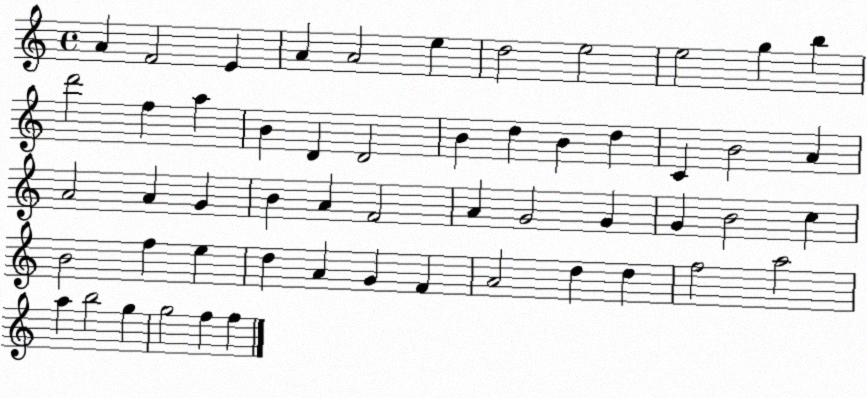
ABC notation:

X:1
T:
M:C
L:1/8
K:C
A2 F4 E2 | A2 A4 e2 | d4 e4 | e4 g2 b2 |
d'4 f2 a2 | B2 D2 D4 | B2 d2 B2 d2 | C2 B4 A2 |
A4 A2 G2 | B2 A2 F4 | A2 G4 G2 | G2 B4 c2 |
B4 f2 e2 | d2 A2 G2 F2 | A4 d2 d2 | f4 a4 |
a2 b4 g2 | g4 f2 f2 |]